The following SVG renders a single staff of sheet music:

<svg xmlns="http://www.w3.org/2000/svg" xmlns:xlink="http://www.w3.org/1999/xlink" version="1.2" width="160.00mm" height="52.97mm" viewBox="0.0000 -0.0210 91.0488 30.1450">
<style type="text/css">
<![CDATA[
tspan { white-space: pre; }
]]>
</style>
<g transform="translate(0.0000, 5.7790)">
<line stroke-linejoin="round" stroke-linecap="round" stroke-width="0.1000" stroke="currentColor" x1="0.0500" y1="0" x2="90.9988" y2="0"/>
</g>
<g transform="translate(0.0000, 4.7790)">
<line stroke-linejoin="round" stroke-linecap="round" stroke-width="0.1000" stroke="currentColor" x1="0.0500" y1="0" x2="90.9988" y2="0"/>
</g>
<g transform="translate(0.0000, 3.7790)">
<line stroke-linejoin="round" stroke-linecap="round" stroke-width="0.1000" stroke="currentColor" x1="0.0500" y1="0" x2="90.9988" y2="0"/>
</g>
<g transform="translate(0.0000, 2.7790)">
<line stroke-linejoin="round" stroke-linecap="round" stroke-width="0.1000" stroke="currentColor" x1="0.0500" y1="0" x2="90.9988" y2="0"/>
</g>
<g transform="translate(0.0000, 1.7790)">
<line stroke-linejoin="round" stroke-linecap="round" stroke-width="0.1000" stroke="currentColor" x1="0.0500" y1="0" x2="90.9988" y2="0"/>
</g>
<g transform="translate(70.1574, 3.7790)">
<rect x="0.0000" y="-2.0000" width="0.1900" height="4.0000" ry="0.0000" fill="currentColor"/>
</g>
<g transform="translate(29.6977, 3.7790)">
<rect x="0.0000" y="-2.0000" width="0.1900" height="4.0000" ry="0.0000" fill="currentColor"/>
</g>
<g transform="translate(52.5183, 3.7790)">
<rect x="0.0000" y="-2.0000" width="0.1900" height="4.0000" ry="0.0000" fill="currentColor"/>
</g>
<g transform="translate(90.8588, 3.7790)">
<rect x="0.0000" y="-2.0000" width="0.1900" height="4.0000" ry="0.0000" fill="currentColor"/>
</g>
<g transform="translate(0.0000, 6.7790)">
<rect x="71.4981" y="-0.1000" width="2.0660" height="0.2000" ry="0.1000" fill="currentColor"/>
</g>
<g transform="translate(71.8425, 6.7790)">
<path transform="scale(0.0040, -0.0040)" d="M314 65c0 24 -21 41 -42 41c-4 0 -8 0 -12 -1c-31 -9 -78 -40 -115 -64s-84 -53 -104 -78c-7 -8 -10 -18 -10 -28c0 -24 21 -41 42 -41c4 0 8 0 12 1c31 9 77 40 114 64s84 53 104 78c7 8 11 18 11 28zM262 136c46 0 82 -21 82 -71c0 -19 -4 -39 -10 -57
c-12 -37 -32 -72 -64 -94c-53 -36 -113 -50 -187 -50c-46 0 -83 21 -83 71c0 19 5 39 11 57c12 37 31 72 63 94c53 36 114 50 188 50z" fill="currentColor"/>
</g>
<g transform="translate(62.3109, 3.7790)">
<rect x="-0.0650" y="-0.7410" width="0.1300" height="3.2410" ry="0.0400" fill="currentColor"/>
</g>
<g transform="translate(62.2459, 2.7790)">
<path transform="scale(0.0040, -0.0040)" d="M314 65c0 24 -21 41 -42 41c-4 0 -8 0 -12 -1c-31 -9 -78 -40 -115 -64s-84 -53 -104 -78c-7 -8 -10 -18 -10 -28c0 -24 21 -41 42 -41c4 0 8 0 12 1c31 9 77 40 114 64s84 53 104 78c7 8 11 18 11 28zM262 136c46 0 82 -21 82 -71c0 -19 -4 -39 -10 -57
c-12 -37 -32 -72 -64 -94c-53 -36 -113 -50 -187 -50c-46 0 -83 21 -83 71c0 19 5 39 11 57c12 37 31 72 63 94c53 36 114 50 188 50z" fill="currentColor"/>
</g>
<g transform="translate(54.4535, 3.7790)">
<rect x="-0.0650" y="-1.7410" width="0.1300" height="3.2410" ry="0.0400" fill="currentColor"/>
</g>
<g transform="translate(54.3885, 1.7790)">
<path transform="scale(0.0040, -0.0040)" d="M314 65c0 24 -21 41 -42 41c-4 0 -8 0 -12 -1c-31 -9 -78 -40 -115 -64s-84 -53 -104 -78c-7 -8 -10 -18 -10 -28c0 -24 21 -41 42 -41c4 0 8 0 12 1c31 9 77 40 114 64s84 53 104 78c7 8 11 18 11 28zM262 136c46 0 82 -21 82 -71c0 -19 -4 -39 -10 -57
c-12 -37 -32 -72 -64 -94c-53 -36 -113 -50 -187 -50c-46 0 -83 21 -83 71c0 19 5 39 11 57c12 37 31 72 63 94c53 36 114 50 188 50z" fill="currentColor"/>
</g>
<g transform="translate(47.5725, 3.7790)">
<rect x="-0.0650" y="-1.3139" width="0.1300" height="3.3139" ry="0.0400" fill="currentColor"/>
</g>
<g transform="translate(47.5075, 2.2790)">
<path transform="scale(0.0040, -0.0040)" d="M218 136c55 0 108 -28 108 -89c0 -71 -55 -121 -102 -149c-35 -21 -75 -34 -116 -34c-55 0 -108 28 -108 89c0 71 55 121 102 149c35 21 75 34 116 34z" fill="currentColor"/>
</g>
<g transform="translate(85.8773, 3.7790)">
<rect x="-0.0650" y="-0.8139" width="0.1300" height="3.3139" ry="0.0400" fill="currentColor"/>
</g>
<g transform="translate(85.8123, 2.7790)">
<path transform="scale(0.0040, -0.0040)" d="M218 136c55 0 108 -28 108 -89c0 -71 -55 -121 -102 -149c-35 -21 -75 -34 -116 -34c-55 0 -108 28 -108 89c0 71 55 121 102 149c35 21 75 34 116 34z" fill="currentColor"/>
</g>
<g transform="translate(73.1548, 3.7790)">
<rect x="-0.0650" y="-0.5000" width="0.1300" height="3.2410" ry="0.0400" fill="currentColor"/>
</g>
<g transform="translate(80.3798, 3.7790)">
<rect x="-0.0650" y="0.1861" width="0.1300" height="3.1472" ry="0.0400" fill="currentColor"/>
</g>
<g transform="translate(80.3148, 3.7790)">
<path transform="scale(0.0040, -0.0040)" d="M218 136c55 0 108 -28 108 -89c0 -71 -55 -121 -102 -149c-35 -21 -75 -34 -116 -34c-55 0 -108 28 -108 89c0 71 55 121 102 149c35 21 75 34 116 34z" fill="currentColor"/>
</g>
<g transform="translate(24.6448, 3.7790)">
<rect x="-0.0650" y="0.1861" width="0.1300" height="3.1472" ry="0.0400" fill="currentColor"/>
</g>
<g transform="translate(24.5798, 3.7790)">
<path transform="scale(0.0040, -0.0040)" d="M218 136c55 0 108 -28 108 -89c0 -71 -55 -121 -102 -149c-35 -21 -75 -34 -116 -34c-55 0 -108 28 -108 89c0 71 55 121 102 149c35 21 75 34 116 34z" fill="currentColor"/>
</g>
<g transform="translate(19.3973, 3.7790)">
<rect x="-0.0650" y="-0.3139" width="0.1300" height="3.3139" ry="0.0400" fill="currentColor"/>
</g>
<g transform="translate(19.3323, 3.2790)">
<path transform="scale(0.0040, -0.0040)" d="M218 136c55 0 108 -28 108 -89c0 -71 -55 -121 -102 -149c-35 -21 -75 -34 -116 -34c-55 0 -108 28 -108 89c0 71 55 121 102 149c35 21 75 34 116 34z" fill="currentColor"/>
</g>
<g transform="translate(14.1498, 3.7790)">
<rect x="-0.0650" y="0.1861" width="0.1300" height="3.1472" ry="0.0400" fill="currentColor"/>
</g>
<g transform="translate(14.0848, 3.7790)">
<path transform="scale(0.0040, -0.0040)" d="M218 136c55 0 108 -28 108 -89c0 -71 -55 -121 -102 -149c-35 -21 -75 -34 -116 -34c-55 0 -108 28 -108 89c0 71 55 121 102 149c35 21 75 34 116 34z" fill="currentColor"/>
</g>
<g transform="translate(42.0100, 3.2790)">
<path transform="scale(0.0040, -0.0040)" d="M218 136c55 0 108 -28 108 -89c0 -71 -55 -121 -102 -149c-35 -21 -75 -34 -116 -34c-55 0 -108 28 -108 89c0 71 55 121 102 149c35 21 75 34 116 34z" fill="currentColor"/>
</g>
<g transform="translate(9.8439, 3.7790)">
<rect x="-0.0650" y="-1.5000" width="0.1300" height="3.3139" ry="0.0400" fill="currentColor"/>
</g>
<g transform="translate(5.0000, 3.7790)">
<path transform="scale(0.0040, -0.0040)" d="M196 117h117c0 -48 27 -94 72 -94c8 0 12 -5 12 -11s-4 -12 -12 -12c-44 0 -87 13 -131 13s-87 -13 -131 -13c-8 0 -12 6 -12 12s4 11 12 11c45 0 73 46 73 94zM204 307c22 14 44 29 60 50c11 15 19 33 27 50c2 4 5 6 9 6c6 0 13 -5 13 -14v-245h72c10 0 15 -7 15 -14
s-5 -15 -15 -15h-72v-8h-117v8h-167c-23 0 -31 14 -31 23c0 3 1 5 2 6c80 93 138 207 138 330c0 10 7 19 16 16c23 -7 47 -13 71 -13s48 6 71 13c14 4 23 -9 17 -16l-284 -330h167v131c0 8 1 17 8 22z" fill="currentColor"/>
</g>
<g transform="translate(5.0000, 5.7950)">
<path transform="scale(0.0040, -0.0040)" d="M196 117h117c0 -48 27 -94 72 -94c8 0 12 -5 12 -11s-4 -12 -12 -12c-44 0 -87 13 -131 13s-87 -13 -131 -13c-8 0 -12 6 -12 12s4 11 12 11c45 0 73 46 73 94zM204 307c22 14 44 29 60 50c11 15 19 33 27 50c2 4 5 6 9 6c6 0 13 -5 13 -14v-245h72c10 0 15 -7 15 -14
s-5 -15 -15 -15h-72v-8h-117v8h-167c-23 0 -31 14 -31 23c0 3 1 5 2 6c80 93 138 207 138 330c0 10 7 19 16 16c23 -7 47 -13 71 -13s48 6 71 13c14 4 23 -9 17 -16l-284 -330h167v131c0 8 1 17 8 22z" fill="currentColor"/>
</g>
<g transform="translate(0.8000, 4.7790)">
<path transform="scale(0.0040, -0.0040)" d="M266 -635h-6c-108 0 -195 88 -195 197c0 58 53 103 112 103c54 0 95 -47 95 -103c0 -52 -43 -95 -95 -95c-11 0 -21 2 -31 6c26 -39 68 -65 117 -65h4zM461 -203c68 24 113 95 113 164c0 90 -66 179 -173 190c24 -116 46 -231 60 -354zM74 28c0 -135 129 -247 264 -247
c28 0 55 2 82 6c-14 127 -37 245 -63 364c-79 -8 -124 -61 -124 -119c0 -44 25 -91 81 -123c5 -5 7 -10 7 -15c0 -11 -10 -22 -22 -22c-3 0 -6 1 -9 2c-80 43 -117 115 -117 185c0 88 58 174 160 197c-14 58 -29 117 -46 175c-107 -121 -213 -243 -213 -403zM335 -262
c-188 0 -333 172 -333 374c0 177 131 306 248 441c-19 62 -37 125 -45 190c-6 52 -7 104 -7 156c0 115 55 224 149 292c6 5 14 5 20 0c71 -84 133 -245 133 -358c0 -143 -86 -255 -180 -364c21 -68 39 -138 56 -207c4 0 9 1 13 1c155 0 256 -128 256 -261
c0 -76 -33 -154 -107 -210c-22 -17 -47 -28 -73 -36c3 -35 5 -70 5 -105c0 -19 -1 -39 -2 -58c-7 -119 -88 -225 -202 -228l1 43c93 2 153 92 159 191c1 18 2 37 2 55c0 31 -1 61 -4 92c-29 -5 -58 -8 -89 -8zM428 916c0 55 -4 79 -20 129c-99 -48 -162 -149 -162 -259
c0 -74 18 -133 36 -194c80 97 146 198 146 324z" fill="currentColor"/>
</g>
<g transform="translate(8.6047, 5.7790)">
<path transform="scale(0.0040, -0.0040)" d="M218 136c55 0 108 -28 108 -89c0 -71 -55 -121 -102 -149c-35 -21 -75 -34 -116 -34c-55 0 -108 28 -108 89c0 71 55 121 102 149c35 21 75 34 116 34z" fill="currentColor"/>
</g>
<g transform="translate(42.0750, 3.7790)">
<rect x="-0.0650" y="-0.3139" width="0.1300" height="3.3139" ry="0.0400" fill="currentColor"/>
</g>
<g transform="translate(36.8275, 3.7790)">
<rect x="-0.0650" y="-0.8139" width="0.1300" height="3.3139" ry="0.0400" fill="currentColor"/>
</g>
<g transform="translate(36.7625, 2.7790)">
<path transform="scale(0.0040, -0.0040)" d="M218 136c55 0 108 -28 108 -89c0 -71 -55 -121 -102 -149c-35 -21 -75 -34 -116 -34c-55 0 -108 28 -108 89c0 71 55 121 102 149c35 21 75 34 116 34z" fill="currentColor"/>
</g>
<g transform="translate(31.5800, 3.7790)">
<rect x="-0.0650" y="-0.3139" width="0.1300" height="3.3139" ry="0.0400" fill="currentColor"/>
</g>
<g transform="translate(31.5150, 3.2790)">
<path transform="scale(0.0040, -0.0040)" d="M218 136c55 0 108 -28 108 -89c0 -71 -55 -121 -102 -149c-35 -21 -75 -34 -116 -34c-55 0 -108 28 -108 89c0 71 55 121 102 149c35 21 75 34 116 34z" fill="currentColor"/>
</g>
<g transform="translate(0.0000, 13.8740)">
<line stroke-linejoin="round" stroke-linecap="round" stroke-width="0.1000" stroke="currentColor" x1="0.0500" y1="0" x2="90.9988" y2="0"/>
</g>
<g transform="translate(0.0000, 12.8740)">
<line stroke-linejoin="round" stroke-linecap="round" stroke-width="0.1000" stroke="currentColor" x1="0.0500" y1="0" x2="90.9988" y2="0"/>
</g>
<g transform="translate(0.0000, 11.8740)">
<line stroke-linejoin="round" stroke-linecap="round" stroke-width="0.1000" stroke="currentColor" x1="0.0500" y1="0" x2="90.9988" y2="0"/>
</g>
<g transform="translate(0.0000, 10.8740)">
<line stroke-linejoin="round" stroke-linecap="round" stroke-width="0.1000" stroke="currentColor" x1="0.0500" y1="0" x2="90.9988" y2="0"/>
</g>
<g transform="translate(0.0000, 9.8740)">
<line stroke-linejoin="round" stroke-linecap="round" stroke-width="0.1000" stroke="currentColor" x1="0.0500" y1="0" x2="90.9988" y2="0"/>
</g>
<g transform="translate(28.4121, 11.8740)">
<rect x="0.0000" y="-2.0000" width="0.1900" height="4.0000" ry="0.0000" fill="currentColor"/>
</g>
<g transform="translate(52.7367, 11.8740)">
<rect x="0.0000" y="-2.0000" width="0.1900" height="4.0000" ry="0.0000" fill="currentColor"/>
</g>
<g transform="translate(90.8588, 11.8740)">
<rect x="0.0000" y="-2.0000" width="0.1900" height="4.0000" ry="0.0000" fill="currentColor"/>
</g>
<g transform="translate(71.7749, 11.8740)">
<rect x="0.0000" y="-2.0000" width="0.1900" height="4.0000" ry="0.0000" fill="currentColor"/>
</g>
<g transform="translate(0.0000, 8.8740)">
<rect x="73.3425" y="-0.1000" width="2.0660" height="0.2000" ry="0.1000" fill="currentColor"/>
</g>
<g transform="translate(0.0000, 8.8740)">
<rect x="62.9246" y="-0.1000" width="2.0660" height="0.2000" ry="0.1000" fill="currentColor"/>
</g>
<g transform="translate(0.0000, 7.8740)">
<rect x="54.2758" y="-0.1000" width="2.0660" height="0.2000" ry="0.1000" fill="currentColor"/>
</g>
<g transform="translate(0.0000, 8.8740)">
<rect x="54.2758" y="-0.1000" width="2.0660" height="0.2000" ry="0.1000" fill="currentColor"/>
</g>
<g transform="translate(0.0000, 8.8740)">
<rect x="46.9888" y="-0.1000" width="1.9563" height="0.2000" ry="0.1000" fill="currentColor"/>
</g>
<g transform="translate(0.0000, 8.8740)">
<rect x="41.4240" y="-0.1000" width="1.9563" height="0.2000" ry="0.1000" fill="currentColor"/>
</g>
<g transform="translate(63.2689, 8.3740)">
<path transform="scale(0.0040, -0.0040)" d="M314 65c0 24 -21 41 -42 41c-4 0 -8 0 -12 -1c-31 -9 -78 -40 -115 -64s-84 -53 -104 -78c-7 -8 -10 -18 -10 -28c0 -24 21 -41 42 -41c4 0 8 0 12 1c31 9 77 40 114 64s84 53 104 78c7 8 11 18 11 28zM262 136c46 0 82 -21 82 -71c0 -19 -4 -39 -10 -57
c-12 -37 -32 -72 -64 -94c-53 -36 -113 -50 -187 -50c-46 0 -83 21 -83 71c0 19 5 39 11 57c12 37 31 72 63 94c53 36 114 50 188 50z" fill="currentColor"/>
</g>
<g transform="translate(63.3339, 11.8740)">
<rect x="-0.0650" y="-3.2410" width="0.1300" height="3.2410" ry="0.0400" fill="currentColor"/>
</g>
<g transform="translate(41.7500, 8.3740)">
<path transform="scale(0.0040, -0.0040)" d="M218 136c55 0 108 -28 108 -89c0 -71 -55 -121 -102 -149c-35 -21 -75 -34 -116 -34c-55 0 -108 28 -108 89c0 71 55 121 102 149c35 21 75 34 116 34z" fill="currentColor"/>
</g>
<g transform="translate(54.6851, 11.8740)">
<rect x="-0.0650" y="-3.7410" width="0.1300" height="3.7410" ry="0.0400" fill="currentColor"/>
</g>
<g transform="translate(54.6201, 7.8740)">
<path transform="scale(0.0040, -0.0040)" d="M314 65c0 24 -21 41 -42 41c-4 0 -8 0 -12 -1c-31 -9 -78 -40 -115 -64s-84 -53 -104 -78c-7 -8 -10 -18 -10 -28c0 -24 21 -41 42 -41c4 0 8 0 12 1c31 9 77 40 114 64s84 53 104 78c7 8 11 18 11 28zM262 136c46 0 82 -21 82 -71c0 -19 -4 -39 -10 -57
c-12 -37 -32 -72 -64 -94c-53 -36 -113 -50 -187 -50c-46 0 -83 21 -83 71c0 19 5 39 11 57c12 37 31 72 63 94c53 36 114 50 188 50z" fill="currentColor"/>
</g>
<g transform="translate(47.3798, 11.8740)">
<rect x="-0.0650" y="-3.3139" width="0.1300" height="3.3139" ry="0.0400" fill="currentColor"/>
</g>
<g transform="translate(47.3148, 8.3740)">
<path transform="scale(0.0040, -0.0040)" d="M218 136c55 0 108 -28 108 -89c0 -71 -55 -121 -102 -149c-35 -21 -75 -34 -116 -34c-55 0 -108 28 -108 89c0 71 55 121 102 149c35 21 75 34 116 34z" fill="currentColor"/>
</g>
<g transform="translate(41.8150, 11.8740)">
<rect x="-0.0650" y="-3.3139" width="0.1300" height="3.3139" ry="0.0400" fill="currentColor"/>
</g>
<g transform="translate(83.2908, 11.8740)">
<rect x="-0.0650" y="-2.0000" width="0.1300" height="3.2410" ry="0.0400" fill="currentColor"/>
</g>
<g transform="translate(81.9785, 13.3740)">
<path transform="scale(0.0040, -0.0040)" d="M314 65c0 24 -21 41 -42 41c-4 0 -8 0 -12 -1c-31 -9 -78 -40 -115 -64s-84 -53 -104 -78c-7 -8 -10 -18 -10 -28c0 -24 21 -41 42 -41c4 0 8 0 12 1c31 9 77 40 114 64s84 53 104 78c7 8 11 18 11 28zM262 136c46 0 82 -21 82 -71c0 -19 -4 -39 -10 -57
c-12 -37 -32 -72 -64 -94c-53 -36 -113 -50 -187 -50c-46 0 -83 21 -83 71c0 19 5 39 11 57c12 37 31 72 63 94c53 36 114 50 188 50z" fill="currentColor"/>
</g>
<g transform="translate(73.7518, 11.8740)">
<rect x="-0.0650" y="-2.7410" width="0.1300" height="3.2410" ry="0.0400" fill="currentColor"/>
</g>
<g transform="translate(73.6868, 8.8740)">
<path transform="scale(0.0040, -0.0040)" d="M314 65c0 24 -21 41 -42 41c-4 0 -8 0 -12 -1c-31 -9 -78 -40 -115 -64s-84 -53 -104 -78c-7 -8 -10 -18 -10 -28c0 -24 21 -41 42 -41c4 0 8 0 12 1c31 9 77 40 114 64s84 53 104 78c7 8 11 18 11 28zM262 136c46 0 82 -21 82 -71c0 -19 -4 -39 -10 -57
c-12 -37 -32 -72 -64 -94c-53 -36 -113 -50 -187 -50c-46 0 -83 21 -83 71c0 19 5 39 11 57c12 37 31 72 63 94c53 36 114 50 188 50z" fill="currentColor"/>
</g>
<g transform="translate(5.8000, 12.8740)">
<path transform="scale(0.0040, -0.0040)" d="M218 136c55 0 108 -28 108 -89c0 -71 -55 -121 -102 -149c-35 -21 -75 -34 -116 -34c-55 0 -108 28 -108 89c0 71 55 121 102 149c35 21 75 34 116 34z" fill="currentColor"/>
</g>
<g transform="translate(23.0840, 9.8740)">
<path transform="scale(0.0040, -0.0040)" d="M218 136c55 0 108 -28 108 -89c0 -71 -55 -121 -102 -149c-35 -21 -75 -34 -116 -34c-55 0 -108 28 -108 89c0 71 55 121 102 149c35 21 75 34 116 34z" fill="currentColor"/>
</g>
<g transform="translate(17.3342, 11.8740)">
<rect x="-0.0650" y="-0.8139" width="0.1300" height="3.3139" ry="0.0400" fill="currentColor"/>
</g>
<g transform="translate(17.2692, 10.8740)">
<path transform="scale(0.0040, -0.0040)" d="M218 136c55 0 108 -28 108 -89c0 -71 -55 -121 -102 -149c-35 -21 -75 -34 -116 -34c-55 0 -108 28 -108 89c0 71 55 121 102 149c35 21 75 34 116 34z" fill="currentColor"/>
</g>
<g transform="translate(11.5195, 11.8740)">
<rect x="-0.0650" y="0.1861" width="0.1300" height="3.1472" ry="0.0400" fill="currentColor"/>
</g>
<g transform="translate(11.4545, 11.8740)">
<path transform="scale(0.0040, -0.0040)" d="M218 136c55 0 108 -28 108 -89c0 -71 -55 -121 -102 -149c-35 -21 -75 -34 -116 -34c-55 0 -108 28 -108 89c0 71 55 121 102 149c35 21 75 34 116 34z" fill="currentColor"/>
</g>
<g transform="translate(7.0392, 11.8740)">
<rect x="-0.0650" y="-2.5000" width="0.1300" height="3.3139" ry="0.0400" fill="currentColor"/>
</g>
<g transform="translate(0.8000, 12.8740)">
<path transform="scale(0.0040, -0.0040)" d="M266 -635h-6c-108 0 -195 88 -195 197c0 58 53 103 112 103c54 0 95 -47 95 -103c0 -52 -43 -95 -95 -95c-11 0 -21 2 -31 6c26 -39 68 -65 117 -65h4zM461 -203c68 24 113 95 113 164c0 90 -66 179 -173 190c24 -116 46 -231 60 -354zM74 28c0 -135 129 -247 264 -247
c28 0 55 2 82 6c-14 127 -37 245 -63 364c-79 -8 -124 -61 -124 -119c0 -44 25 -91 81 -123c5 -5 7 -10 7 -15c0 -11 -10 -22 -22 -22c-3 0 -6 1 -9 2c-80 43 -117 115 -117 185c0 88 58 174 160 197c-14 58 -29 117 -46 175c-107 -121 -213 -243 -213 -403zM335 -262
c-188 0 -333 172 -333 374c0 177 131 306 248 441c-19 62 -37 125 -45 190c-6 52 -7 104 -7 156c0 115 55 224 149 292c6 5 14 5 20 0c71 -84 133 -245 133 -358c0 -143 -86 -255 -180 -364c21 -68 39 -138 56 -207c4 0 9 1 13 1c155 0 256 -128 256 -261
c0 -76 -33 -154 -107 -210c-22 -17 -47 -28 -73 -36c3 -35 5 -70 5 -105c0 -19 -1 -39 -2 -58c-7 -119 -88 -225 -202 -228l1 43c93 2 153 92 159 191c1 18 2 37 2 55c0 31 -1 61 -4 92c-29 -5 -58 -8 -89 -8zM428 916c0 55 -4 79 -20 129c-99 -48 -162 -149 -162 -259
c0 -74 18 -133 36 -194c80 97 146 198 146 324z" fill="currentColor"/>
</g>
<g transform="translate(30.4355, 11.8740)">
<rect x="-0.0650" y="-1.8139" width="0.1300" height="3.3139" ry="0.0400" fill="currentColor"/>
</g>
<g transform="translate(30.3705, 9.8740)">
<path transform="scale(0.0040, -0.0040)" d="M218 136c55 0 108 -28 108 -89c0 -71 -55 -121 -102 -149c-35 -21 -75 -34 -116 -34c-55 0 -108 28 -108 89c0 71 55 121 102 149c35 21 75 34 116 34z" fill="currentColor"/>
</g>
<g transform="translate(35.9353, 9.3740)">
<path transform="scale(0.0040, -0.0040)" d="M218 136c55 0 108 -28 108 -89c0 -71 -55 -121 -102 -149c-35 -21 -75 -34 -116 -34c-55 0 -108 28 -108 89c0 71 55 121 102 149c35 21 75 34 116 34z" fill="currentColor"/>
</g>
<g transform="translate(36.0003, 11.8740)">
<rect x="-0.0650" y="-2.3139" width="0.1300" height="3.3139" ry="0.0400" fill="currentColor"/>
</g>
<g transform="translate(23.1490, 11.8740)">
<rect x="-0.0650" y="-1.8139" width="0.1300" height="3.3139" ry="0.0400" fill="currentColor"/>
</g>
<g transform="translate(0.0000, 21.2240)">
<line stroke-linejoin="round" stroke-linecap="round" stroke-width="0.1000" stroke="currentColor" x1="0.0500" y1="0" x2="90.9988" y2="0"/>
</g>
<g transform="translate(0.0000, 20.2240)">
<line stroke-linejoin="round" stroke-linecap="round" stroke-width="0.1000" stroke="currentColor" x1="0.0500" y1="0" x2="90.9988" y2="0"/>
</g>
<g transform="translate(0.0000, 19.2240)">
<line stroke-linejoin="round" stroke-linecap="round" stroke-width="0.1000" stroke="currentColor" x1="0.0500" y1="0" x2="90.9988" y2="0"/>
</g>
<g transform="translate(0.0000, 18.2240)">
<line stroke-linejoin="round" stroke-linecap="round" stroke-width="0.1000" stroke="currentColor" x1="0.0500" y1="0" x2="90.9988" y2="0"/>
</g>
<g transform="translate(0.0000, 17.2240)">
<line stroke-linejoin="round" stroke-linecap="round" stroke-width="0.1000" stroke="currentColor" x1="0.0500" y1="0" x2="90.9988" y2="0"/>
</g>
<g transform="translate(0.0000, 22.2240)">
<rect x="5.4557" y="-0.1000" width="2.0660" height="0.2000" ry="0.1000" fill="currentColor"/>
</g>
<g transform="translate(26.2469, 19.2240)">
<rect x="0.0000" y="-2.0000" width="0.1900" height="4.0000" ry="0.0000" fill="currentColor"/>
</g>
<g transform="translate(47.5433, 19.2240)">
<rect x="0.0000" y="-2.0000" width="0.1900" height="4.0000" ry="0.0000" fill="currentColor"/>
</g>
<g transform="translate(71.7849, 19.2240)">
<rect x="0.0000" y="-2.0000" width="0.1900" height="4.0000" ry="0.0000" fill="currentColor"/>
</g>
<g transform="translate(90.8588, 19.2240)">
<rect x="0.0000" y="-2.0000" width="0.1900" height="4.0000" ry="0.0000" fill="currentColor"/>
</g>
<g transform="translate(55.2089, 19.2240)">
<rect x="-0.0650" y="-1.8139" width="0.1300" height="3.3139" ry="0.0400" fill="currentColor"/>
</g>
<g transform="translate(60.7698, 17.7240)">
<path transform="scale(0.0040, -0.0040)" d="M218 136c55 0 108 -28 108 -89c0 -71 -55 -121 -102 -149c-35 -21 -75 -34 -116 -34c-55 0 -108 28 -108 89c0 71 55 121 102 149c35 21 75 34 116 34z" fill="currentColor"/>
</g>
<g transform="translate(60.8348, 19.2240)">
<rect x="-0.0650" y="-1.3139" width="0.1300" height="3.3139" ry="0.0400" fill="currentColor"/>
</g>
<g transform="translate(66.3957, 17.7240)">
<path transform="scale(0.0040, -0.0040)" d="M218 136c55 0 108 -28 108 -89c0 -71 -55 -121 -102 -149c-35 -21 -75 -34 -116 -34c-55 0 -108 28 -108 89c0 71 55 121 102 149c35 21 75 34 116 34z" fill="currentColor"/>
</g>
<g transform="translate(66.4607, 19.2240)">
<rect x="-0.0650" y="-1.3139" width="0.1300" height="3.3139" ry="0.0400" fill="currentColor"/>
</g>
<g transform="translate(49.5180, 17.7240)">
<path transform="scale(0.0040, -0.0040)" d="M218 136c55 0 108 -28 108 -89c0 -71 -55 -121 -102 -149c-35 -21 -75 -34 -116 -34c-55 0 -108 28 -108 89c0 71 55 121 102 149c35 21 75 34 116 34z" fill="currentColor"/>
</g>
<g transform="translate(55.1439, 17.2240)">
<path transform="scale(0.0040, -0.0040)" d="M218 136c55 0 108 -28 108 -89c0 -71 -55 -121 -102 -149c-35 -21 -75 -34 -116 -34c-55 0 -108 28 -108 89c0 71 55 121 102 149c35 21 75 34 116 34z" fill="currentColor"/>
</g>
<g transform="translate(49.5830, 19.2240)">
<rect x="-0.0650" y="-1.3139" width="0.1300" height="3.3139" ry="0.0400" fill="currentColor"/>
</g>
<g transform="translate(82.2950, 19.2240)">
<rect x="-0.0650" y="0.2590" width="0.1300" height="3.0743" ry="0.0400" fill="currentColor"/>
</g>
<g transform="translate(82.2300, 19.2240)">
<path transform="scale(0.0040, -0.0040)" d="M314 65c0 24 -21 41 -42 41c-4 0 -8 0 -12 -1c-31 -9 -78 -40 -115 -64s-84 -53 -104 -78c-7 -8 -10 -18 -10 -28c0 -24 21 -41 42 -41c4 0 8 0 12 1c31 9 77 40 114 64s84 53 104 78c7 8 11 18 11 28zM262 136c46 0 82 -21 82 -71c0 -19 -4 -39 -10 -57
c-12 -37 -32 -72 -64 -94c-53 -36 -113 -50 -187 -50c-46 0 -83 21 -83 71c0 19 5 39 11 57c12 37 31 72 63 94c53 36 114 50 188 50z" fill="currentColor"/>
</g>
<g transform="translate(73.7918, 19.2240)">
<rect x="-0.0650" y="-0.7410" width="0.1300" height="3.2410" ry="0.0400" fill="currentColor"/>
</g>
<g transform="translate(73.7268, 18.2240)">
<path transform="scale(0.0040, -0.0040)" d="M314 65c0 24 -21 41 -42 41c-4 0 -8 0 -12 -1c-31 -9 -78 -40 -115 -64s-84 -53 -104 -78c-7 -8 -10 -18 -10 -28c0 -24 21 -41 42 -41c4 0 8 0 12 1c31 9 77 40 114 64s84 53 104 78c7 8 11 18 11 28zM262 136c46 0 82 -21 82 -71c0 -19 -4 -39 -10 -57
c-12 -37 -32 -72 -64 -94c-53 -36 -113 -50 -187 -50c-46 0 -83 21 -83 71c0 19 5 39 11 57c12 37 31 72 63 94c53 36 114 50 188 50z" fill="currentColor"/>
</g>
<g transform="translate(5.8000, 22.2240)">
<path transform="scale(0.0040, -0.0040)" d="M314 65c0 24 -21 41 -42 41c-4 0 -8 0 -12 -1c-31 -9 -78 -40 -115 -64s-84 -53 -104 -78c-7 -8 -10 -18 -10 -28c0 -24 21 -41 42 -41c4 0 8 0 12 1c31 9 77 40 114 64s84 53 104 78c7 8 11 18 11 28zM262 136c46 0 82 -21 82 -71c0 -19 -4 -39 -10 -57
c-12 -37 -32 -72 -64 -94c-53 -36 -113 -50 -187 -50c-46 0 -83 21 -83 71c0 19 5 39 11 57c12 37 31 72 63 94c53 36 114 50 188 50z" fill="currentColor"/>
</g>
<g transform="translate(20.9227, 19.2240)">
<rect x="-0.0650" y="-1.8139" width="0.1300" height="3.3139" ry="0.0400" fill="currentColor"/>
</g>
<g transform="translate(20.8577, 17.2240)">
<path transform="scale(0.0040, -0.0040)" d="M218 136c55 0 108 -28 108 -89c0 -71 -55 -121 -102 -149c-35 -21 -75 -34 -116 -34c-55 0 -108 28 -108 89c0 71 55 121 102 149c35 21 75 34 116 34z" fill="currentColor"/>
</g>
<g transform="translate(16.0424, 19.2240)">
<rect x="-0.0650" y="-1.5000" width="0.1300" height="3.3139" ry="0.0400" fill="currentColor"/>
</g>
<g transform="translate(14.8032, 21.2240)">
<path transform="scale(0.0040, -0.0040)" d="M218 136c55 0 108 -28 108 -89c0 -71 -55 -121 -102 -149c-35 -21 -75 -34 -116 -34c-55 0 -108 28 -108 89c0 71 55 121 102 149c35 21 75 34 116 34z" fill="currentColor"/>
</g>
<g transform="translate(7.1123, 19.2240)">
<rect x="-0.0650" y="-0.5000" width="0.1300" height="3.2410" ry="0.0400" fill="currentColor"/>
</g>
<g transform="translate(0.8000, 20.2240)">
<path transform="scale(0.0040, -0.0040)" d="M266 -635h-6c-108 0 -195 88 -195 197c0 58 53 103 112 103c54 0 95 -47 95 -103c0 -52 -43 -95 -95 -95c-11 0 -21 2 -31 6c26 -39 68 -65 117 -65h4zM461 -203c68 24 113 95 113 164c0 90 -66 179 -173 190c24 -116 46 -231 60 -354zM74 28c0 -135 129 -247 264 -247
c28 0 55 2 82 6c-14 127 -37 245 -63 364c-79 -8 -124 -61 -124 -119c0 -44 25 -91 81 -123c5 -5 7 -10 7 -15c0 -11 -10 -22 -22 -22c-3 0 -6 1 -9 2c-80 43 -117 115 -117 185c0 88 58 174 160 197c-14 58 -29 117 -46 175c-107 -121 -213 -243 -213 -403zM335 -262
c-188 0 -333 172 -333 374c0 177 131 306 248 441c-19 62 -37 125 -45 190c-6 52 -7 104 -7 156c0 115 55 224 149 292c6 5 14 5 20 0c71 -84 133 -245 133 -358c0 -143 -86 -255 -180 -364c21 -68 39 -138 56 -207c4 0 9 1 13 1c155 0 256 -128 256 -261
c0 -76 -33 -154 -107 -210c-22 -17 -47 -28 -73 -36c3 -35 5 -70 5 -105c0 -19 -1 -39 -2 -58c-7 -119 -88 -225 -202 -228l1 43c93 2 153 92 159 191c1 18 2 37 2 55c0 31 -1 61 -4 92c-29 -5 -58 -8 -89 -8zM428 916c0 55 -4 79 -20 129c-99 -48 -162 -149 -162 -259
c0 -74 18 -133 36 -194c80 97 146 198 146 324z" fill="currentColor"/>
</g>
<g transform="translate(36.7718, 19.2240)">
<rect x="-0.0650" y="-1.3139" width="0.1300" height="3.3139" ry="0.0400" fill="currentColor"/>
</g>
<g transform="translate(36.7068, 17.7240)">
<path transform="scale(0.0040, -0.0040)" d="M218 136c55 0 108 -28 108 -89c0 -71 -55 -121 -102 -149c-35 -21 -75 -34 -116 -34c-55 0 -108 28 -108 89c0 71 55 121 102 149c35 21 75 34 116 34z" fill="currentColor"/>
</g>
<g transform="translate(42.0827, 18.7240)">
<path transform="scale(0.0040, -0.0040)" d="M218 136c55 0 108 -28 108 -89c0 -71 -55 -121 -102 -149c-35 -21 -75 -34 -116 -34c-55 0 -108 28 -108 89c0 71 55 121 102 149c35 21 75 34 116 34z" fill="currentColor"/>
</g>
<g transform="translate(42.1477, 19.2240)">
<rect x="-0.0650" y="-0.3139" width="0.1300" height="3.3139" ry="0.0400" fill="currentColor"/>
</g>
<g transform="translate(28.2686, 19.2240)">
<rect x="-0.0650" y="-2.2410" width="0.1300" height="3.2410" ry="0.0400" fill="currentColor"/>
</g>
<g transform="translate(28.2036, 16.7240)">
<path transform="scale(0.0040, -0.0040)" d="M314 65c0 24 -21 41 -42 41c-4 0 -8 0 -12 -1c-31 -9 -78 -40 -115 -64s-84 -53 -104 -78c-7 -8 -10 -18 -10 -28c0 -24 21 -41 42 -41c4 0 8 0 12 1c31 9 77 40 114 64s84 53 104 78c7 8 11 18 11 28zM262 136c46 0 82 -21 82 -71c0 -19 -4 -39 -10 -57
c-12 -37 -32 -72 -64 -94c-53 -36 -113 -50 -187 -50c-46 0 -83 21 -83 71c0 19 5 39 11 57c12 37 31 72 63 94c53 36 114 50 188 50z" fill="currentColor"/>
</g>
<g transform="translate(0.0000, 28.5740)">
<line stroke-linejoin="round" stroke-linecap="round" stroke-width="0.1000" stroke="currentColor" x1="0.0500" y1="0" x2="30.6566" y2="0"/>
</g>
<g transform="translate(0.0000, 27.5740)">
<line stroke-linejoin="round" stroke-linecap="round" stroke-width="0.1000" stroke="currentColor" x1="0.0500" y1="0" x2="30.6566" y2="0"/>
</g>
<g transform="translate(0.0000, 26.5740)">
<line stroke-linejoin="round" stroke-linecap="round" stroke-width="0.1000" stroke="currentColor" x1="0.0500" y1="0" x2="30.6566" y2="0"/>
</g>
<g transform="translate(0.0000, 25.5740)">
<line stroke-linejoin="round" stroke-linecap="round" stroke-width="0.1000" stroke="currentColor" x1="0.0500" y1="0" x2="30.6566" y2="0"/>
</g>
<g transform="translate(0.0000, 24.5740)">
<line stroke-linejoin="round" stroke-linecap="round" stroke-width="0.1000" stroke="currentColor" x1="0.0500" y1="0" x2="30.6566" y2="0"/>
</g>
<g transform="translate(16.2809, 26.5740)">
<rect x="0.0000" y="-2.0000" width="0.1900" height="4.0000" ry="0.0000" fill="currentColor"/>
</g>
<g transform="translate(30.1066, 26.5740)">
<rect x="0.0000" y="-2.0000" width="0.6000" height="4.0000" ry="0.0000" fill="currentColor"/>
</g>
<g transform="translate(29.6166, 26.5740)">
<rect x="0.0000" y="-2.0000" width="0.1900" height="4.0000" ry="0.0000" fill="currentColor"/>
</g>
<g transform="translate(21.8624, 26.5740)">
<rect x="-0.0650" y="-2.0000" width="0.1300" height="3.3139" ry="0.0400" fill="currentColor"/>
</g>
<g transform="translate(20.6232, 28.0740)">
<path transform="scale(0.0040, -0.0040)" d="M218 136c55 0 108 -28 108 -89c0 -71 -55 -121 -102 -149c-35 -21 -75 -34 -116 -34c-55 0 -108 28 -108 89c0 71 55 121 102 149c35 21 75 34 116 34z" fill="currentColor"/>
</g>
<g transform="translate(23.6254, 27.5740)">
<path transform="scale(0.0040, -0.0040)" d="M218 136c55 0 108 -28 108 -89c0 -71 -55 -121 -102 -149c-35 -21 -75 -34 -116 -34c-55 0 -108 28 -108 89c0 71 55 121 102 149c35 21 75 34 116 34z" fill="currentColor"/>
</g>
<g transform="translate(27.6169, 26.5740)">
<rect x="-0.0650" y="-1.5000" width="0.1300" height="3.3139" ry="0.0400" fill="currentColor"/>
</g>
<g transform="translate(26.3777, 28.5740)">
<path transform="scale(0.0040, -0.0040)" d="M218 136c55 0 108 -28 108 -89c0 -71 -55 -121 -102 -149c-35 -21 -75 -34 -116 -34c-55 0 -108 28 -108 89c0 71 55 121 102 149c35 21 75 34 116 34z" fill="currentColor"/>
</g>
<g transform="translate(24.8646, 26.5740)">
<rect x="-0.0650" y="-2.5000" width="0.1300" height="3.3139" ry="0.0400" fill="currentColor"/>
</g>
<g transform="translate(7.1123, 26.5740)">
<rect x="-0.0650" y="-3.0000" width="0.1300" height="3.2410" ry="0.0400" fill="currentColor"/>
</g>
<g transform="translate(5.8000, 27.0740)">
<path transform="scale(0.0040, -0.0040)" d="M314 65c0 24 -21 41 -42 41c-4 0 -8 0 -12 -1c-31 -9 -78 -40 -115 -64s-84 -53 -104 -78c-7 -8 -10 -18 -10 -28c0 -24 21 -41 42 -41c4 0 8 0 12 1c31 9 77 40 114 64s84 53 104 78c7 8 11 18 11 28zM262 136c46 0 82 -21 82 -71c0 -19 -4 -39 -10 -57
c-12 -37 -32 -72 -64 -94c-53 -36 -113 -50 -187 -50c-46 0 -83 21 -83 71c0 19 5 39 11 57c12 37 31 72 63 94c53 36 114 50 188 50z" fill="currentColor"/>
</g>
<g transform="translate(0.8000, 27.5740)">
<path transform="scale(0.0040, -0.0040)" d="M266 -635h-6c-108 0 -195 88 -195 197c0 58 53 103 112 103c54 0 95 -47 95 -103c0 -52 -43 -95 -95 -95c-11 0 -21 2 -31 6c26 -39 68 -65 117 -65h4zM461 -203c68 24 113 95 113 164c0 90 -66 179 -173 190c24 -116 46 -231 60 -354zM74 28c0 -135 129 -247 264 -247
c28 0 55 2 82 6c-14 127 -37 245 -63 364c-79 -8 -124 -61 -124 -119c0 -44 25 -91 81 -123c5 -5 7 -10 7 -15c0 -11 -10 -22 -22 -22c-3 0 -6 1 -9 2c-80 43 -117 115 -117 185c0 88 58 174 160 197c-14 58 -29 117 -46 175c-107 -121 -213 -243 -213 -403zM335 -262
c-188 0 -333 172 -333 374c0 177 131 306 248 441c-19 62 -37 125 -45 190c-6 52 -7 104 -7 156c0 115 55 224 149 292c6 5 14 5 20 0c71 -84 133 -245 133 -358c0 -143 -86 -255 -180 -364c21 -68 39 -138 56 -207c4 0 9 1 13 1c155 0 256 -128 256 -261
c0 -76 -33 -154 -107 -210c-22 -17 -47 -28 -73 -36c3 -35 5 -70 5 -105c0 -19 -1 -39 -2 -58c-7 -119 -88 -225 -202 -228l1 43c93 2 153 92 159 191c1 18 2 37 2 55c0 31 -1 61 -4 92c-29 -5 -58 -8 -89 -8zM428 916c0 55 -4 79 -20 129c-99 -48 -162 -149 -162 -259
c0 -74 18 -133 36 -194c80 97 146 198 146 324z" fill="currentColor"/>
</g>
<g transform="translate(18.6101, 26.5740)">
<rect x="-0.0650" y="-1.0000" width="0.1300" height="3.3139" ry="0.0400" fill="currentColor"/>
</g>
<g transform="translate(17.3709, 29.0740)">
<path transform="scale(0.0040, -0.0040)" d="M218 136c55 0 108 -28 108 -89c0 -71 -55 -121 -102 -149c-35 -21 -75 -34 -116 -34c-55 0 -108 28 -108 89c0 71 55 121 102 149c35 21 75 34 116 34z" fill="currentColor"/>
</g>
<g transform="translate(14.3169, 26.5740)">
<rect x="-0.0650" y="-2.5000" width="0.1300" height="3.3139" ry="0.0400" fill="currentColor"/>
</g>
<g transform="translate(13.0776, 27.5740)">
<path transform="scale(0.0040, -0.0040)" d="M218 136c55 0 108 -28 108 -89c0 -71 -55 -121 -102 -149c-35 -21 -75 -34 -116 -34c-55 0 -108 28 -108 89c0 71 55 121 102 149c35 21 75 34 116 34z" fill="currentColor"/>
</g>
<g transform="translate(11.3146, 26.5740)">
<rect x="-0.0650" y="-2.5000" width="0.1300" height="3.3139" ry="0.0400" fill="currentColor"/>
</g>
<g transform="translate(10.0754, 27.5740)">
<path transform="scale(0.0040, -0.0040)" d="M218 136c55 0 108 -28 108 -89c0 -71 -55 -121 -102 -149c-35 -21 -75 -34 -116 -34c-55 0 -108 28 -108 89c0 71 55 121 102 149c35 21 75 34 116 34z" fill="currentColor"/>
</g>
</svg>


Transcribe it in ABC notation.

X:1
T:
M:4/4
L:1/8
K:C
E2 B2 c2 B2 | c2 d2 c2 e2 | f4 d4 | C4 B2 d2 |
G2 B2 d2 f2 | f2 g2 b2 b2 | c'4 b4 | a4 F4 |
C4 E2 f2 | g4 e2 c2 | e2 f2 e2 e2 | d4 B4 |
A4 G2 G2 | D2 F2 G2 E2 |]